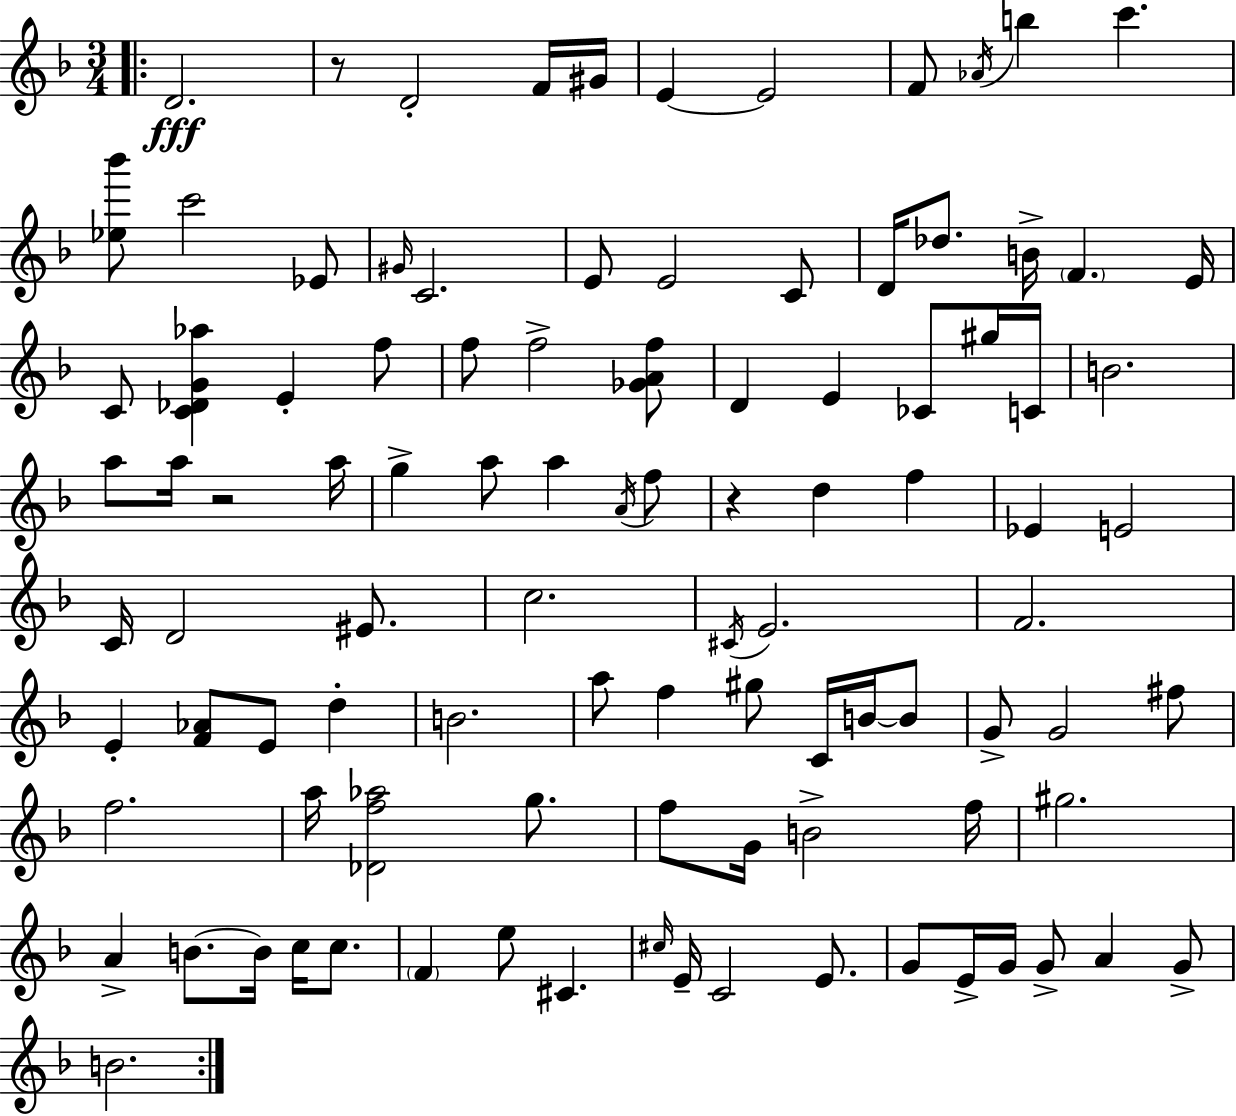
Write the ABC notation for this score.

X:1
T:
M:3/4
L:1/8
K:F
|: !fff!D6 | z .D4 F/2 ^G/2 | E2- E4 | F {/_A/2} =b2 c'3 |
[_eb'] c'4 _E | {^G/2} C6 | E E4 C | D/2 _d3/2 !accent!=B/2 F3 E/2 |
C [C_DG_a]2 .E2 f | f !accent!f4 [_GAf] | D2 E2 _C ^g/2 =C/2 | =B6 |
a a/2 z4 a/2 | !accent!g2 a a2 {/A/2} f | z2 d2 f2 | _E2 =E4 |
C/2 D4 ^E3/2 | c6 | {/^C/2} E6 | F6 |
.E2 [F_A] E .d2 | =B6 | a f2 ^g C/2 =B/2- =B | !accent!G G4 ^f |
f6 | a/2 [_Df_a]4 g3/2 | f G/2 !accent!=B4 f/2 | ^g6 |
!accent!A2 =B3/2- =B/2 c/2 c3/2 | F2 e ^C3 | {^c/2} !tenuto!E/2 =C4 E3/2 | G !accent!E/2 G/2 !accent!G A2 !accent!G |
=B6 :|